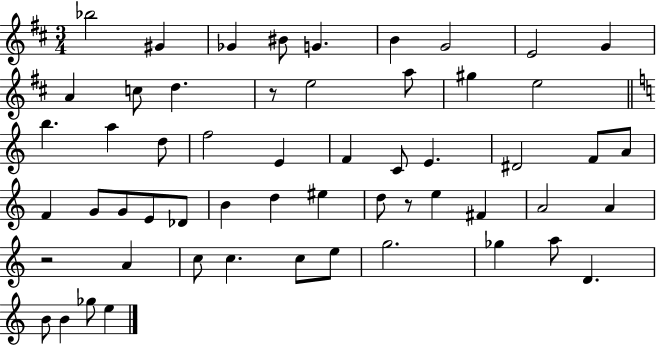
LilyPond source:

{
  \clef treble
  \numericTimeSignature
  \time 3/4
  \key d \major
  bes''2 gis'4 | ges'4 bis'8 g'4. | b'4 g'2 | e'2 g'4 | \break a'4 c''8 d''4. | r8 e''2 a''8 | gis''4 e''2 | \bar "||" \break \key a \minor b''4. a''4 d''8 | f''2 e'4 | f'4 c'8 e'4. | dis'2 f'8 a'8 | \break f'4 g'8 g'8 e'8 des'8 | b'4 d''4 eis''4 | d''8 r8 e''4 fis'4 | a'2 a'4 | \break r2 a'4 | c''8 c''4. c''8 e''8 | g''2. | ges''4 a''8 d'4. | \break b'8 b'4 ges''8 e''4 | \bar "|."
}